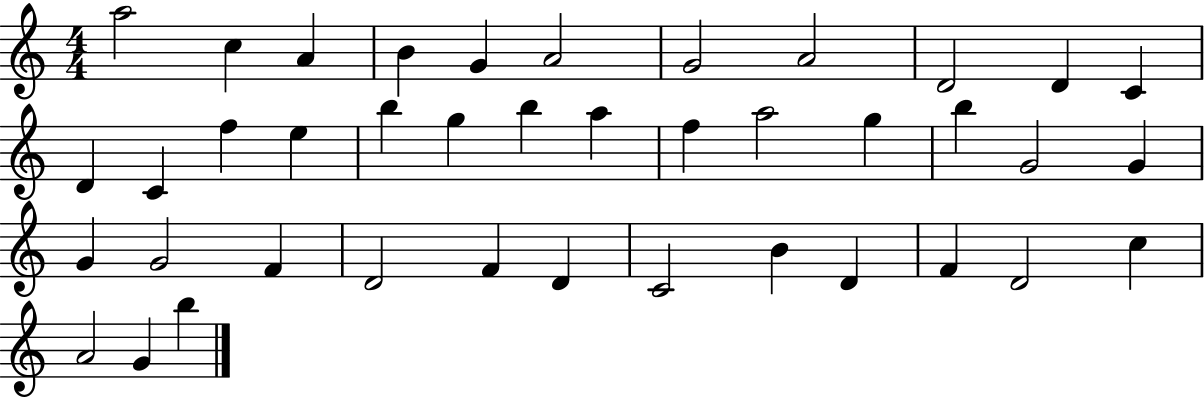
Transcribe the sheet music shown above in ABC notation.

X:1
T:
M:4/4
L:1/8
K:C
a4 c2 A2 | B2 G2 A4 | G4 A4 | D4 D2 C2 |
D2 C2 f2 e2 | b2 g2 b2 a2 | f2 a4 g2 | b2 G4 G2 |
G2 G4 F2 | D4 F2 D2 | C4 B2 D2 | F2 D4 c2 |
A4 G2 b2 |]